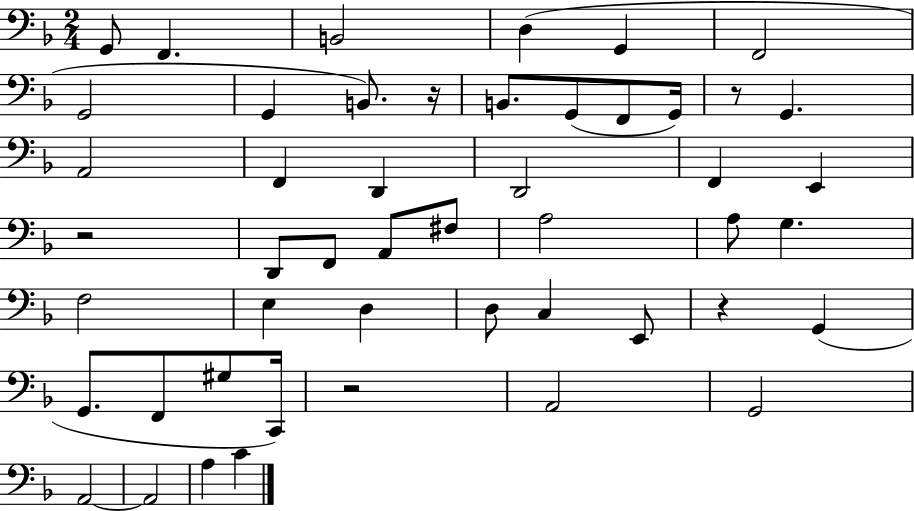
G2/e F2/q. B2/h D3/q G2/q F2/h G2/h G2/q B2/e. R/s B2/e. G2/e F2/e G2/s R/e G2/q. A2/h F2/q D2/q D2/h F2/q E2/q R/h D2/e F2/e A2/e F#3/e A3/h A3/e G3/q. F3/h E3/q D3/q D3/e C3/q E2/e R/q G2/q G2/e. F2/e G#3/e C2/s R/h A2/h G2/h A2/h A2/h A3/q C4/q